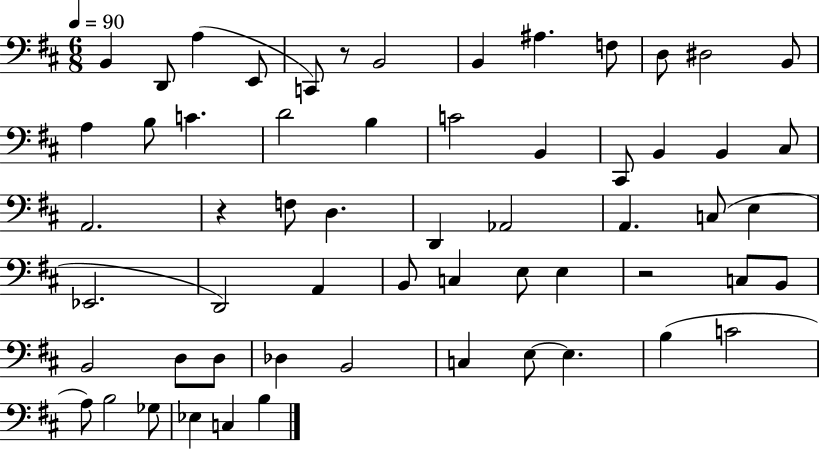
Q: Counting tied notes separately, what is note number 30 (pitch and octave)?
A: C3